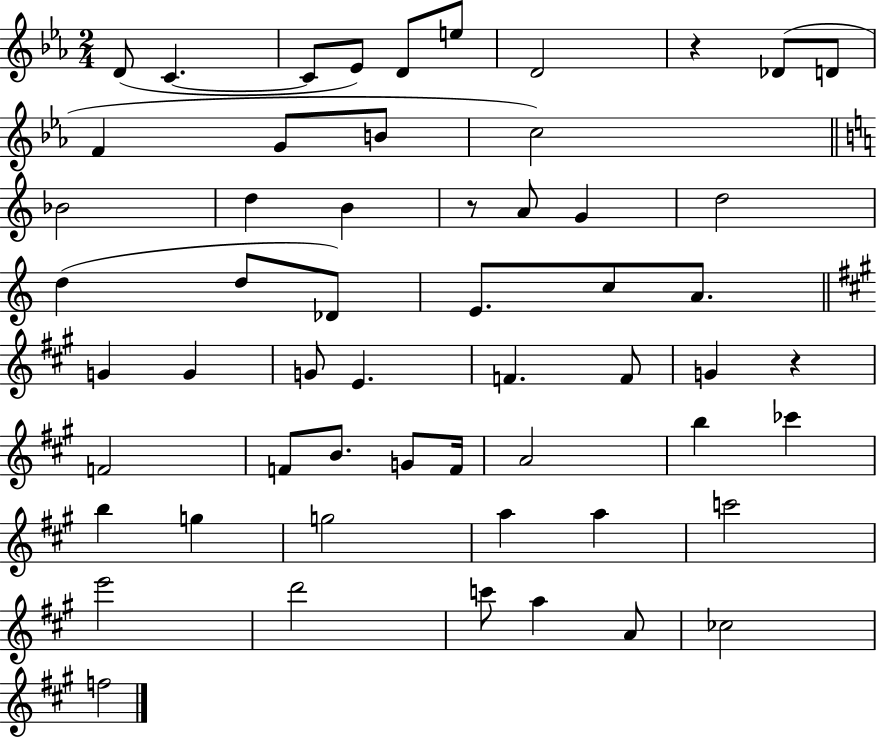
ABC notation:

X:1
T:
M:2/4
L:1/8
K:Eb
(D C3- | C E) D =e | D4 | z2 (_D =D |
F2 G =B | c4) ||
K:Am
_B4 | d2 B2 | z A G2 | d4 |
(d2 d _D) | E3/2 c A3/2 ||
K:A
=G2 =G2 | =G E3 | =F3 =F | =G2 z2 |
=F4 | =F B3/2 =G =F/2 | A4 | b2 _c'2 |
b2 =g2 | =g4 | a2 a2 | =c'4 |
e'4 | d'4 | =c' a2 A | _c4 |
=f4 |]